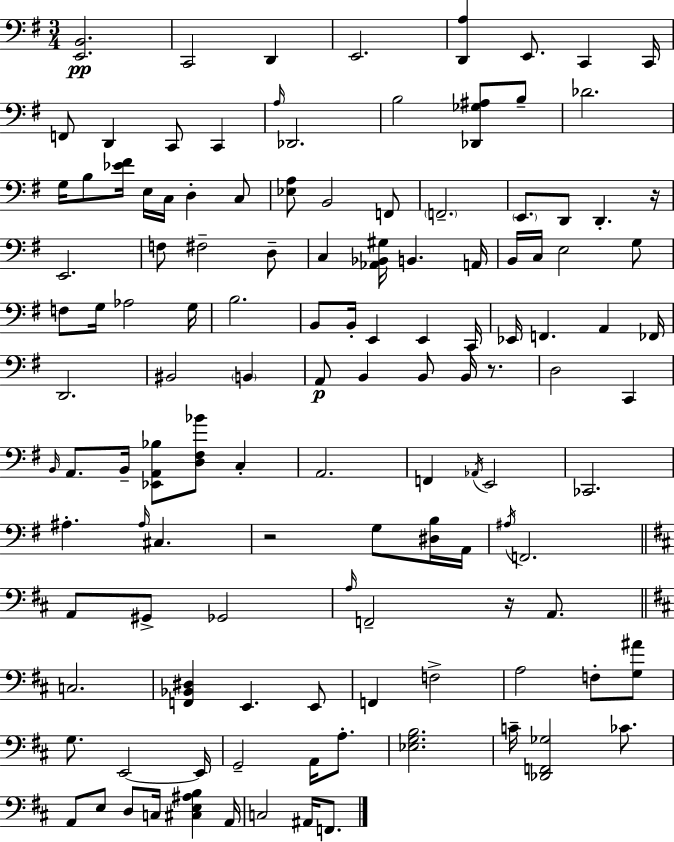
X:1
T:
M:3/4
L:1/8
K:G clef=bass
!pp![E,,B,,]6 | C,,4 D,,2 | E,,6 | [D,,A,]2 E,,3/2 C,,2 C,,/2 |
=F,, D,,2 C,, C,,2 | {A,/2} _D,,6 | B,4 [_D,,_G,^A,] !tenuto!B, | _D6 |
G,/2 B, [_EF]/2 =E,/2 C,/2 .D,2 C, | [_E,A,] B,,4 =F,, | !tenuto!=F,,6 | E,,3/2 D,, .D,,3 z/2 |
E,,6 | =F, !tenuto!^F,4 !tenuto!D, | C,2 [_A,,_B,,^G,]/2 =B,,3 =A,,/2 | B,,/2 C,/2 E,4 G, |
=F, G,/2 _A,4 G,/2 | B,6 | B,, .B,,/2 E,,2 E,,2 C,,/2 | _E,,/2 =F,,3 A,,2 _F,,/2 |
D,,6 | ^B,,4 =B,,2 | !p!A,, B,,2 B,, B,,/2 z3/2 | D,4 C,,2 |
{B,,/2} A,,3/2 !tenuto!B,,/2 [_E,,A,,_B,] [D,F,_B] .C,2 | A,,6 | =F,,2 {/_A,,/2} E,,4 | _C,,6 |
.^A,3 {^A,/2} ^C,3 | z4 G, [^D,B,]/2 A,,/2 | {/^A,/2} =F,,6 ||
K:Bm clef=bass
A,, !accent!^G,, _G,,4 | {A,/2} !tenuto!=F,,4 z/2 A,,3/2 ||
K:D clef=bass
=C,6 | [=F,,_B,,^D,]2 E,,3 E,, | =F,,2 !accent!=F,4 | A,4 .=F, [G,^A] |
G,3/2 E,,4- E,,/2 | !tenuto!G,,4 A,,/2 .A,3/2 | [_E,G,B,]6 | !tenuto!=C/2 [_D,,=F,,_G,]4 _C3/2 |
A,, E, D, =C,/2 [^C,E,^A,B,]2 =A,,/2 | =C,4 ^A,,/2 =F,,3/2 |]